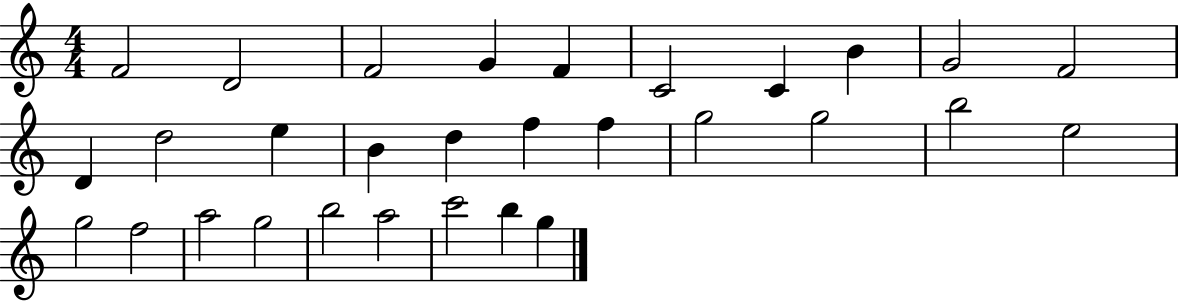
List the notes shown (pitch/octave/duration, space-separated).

F4/h D4/h F4/h G4/q F4/q C4/h C4/q B4/q G4/h F4/h D4/q D5/h E5/q B4/q D5/q F5/q F5/q G5/h G5/h B5/h E5/h G5/h F5/h A5/h G5/h B5/h A5/h C6/h B5/q G5/q